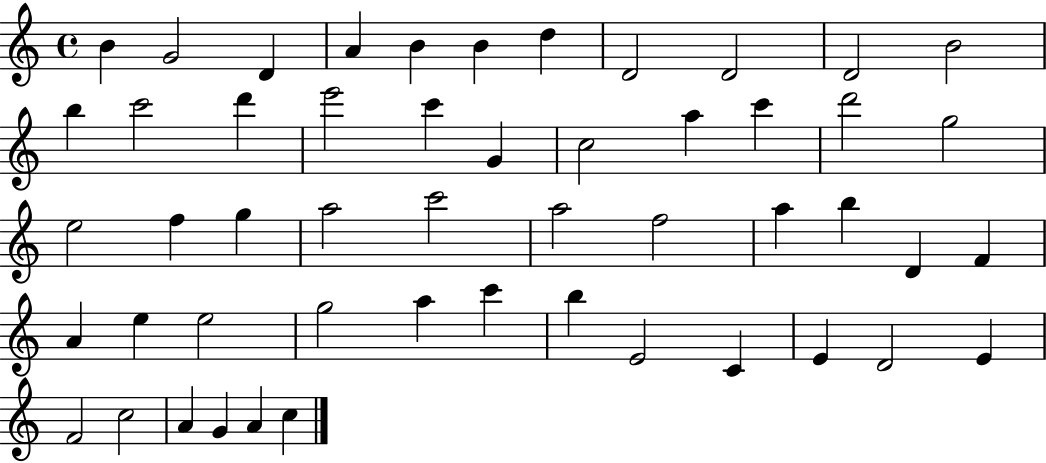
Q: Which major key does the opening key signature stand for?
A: C major